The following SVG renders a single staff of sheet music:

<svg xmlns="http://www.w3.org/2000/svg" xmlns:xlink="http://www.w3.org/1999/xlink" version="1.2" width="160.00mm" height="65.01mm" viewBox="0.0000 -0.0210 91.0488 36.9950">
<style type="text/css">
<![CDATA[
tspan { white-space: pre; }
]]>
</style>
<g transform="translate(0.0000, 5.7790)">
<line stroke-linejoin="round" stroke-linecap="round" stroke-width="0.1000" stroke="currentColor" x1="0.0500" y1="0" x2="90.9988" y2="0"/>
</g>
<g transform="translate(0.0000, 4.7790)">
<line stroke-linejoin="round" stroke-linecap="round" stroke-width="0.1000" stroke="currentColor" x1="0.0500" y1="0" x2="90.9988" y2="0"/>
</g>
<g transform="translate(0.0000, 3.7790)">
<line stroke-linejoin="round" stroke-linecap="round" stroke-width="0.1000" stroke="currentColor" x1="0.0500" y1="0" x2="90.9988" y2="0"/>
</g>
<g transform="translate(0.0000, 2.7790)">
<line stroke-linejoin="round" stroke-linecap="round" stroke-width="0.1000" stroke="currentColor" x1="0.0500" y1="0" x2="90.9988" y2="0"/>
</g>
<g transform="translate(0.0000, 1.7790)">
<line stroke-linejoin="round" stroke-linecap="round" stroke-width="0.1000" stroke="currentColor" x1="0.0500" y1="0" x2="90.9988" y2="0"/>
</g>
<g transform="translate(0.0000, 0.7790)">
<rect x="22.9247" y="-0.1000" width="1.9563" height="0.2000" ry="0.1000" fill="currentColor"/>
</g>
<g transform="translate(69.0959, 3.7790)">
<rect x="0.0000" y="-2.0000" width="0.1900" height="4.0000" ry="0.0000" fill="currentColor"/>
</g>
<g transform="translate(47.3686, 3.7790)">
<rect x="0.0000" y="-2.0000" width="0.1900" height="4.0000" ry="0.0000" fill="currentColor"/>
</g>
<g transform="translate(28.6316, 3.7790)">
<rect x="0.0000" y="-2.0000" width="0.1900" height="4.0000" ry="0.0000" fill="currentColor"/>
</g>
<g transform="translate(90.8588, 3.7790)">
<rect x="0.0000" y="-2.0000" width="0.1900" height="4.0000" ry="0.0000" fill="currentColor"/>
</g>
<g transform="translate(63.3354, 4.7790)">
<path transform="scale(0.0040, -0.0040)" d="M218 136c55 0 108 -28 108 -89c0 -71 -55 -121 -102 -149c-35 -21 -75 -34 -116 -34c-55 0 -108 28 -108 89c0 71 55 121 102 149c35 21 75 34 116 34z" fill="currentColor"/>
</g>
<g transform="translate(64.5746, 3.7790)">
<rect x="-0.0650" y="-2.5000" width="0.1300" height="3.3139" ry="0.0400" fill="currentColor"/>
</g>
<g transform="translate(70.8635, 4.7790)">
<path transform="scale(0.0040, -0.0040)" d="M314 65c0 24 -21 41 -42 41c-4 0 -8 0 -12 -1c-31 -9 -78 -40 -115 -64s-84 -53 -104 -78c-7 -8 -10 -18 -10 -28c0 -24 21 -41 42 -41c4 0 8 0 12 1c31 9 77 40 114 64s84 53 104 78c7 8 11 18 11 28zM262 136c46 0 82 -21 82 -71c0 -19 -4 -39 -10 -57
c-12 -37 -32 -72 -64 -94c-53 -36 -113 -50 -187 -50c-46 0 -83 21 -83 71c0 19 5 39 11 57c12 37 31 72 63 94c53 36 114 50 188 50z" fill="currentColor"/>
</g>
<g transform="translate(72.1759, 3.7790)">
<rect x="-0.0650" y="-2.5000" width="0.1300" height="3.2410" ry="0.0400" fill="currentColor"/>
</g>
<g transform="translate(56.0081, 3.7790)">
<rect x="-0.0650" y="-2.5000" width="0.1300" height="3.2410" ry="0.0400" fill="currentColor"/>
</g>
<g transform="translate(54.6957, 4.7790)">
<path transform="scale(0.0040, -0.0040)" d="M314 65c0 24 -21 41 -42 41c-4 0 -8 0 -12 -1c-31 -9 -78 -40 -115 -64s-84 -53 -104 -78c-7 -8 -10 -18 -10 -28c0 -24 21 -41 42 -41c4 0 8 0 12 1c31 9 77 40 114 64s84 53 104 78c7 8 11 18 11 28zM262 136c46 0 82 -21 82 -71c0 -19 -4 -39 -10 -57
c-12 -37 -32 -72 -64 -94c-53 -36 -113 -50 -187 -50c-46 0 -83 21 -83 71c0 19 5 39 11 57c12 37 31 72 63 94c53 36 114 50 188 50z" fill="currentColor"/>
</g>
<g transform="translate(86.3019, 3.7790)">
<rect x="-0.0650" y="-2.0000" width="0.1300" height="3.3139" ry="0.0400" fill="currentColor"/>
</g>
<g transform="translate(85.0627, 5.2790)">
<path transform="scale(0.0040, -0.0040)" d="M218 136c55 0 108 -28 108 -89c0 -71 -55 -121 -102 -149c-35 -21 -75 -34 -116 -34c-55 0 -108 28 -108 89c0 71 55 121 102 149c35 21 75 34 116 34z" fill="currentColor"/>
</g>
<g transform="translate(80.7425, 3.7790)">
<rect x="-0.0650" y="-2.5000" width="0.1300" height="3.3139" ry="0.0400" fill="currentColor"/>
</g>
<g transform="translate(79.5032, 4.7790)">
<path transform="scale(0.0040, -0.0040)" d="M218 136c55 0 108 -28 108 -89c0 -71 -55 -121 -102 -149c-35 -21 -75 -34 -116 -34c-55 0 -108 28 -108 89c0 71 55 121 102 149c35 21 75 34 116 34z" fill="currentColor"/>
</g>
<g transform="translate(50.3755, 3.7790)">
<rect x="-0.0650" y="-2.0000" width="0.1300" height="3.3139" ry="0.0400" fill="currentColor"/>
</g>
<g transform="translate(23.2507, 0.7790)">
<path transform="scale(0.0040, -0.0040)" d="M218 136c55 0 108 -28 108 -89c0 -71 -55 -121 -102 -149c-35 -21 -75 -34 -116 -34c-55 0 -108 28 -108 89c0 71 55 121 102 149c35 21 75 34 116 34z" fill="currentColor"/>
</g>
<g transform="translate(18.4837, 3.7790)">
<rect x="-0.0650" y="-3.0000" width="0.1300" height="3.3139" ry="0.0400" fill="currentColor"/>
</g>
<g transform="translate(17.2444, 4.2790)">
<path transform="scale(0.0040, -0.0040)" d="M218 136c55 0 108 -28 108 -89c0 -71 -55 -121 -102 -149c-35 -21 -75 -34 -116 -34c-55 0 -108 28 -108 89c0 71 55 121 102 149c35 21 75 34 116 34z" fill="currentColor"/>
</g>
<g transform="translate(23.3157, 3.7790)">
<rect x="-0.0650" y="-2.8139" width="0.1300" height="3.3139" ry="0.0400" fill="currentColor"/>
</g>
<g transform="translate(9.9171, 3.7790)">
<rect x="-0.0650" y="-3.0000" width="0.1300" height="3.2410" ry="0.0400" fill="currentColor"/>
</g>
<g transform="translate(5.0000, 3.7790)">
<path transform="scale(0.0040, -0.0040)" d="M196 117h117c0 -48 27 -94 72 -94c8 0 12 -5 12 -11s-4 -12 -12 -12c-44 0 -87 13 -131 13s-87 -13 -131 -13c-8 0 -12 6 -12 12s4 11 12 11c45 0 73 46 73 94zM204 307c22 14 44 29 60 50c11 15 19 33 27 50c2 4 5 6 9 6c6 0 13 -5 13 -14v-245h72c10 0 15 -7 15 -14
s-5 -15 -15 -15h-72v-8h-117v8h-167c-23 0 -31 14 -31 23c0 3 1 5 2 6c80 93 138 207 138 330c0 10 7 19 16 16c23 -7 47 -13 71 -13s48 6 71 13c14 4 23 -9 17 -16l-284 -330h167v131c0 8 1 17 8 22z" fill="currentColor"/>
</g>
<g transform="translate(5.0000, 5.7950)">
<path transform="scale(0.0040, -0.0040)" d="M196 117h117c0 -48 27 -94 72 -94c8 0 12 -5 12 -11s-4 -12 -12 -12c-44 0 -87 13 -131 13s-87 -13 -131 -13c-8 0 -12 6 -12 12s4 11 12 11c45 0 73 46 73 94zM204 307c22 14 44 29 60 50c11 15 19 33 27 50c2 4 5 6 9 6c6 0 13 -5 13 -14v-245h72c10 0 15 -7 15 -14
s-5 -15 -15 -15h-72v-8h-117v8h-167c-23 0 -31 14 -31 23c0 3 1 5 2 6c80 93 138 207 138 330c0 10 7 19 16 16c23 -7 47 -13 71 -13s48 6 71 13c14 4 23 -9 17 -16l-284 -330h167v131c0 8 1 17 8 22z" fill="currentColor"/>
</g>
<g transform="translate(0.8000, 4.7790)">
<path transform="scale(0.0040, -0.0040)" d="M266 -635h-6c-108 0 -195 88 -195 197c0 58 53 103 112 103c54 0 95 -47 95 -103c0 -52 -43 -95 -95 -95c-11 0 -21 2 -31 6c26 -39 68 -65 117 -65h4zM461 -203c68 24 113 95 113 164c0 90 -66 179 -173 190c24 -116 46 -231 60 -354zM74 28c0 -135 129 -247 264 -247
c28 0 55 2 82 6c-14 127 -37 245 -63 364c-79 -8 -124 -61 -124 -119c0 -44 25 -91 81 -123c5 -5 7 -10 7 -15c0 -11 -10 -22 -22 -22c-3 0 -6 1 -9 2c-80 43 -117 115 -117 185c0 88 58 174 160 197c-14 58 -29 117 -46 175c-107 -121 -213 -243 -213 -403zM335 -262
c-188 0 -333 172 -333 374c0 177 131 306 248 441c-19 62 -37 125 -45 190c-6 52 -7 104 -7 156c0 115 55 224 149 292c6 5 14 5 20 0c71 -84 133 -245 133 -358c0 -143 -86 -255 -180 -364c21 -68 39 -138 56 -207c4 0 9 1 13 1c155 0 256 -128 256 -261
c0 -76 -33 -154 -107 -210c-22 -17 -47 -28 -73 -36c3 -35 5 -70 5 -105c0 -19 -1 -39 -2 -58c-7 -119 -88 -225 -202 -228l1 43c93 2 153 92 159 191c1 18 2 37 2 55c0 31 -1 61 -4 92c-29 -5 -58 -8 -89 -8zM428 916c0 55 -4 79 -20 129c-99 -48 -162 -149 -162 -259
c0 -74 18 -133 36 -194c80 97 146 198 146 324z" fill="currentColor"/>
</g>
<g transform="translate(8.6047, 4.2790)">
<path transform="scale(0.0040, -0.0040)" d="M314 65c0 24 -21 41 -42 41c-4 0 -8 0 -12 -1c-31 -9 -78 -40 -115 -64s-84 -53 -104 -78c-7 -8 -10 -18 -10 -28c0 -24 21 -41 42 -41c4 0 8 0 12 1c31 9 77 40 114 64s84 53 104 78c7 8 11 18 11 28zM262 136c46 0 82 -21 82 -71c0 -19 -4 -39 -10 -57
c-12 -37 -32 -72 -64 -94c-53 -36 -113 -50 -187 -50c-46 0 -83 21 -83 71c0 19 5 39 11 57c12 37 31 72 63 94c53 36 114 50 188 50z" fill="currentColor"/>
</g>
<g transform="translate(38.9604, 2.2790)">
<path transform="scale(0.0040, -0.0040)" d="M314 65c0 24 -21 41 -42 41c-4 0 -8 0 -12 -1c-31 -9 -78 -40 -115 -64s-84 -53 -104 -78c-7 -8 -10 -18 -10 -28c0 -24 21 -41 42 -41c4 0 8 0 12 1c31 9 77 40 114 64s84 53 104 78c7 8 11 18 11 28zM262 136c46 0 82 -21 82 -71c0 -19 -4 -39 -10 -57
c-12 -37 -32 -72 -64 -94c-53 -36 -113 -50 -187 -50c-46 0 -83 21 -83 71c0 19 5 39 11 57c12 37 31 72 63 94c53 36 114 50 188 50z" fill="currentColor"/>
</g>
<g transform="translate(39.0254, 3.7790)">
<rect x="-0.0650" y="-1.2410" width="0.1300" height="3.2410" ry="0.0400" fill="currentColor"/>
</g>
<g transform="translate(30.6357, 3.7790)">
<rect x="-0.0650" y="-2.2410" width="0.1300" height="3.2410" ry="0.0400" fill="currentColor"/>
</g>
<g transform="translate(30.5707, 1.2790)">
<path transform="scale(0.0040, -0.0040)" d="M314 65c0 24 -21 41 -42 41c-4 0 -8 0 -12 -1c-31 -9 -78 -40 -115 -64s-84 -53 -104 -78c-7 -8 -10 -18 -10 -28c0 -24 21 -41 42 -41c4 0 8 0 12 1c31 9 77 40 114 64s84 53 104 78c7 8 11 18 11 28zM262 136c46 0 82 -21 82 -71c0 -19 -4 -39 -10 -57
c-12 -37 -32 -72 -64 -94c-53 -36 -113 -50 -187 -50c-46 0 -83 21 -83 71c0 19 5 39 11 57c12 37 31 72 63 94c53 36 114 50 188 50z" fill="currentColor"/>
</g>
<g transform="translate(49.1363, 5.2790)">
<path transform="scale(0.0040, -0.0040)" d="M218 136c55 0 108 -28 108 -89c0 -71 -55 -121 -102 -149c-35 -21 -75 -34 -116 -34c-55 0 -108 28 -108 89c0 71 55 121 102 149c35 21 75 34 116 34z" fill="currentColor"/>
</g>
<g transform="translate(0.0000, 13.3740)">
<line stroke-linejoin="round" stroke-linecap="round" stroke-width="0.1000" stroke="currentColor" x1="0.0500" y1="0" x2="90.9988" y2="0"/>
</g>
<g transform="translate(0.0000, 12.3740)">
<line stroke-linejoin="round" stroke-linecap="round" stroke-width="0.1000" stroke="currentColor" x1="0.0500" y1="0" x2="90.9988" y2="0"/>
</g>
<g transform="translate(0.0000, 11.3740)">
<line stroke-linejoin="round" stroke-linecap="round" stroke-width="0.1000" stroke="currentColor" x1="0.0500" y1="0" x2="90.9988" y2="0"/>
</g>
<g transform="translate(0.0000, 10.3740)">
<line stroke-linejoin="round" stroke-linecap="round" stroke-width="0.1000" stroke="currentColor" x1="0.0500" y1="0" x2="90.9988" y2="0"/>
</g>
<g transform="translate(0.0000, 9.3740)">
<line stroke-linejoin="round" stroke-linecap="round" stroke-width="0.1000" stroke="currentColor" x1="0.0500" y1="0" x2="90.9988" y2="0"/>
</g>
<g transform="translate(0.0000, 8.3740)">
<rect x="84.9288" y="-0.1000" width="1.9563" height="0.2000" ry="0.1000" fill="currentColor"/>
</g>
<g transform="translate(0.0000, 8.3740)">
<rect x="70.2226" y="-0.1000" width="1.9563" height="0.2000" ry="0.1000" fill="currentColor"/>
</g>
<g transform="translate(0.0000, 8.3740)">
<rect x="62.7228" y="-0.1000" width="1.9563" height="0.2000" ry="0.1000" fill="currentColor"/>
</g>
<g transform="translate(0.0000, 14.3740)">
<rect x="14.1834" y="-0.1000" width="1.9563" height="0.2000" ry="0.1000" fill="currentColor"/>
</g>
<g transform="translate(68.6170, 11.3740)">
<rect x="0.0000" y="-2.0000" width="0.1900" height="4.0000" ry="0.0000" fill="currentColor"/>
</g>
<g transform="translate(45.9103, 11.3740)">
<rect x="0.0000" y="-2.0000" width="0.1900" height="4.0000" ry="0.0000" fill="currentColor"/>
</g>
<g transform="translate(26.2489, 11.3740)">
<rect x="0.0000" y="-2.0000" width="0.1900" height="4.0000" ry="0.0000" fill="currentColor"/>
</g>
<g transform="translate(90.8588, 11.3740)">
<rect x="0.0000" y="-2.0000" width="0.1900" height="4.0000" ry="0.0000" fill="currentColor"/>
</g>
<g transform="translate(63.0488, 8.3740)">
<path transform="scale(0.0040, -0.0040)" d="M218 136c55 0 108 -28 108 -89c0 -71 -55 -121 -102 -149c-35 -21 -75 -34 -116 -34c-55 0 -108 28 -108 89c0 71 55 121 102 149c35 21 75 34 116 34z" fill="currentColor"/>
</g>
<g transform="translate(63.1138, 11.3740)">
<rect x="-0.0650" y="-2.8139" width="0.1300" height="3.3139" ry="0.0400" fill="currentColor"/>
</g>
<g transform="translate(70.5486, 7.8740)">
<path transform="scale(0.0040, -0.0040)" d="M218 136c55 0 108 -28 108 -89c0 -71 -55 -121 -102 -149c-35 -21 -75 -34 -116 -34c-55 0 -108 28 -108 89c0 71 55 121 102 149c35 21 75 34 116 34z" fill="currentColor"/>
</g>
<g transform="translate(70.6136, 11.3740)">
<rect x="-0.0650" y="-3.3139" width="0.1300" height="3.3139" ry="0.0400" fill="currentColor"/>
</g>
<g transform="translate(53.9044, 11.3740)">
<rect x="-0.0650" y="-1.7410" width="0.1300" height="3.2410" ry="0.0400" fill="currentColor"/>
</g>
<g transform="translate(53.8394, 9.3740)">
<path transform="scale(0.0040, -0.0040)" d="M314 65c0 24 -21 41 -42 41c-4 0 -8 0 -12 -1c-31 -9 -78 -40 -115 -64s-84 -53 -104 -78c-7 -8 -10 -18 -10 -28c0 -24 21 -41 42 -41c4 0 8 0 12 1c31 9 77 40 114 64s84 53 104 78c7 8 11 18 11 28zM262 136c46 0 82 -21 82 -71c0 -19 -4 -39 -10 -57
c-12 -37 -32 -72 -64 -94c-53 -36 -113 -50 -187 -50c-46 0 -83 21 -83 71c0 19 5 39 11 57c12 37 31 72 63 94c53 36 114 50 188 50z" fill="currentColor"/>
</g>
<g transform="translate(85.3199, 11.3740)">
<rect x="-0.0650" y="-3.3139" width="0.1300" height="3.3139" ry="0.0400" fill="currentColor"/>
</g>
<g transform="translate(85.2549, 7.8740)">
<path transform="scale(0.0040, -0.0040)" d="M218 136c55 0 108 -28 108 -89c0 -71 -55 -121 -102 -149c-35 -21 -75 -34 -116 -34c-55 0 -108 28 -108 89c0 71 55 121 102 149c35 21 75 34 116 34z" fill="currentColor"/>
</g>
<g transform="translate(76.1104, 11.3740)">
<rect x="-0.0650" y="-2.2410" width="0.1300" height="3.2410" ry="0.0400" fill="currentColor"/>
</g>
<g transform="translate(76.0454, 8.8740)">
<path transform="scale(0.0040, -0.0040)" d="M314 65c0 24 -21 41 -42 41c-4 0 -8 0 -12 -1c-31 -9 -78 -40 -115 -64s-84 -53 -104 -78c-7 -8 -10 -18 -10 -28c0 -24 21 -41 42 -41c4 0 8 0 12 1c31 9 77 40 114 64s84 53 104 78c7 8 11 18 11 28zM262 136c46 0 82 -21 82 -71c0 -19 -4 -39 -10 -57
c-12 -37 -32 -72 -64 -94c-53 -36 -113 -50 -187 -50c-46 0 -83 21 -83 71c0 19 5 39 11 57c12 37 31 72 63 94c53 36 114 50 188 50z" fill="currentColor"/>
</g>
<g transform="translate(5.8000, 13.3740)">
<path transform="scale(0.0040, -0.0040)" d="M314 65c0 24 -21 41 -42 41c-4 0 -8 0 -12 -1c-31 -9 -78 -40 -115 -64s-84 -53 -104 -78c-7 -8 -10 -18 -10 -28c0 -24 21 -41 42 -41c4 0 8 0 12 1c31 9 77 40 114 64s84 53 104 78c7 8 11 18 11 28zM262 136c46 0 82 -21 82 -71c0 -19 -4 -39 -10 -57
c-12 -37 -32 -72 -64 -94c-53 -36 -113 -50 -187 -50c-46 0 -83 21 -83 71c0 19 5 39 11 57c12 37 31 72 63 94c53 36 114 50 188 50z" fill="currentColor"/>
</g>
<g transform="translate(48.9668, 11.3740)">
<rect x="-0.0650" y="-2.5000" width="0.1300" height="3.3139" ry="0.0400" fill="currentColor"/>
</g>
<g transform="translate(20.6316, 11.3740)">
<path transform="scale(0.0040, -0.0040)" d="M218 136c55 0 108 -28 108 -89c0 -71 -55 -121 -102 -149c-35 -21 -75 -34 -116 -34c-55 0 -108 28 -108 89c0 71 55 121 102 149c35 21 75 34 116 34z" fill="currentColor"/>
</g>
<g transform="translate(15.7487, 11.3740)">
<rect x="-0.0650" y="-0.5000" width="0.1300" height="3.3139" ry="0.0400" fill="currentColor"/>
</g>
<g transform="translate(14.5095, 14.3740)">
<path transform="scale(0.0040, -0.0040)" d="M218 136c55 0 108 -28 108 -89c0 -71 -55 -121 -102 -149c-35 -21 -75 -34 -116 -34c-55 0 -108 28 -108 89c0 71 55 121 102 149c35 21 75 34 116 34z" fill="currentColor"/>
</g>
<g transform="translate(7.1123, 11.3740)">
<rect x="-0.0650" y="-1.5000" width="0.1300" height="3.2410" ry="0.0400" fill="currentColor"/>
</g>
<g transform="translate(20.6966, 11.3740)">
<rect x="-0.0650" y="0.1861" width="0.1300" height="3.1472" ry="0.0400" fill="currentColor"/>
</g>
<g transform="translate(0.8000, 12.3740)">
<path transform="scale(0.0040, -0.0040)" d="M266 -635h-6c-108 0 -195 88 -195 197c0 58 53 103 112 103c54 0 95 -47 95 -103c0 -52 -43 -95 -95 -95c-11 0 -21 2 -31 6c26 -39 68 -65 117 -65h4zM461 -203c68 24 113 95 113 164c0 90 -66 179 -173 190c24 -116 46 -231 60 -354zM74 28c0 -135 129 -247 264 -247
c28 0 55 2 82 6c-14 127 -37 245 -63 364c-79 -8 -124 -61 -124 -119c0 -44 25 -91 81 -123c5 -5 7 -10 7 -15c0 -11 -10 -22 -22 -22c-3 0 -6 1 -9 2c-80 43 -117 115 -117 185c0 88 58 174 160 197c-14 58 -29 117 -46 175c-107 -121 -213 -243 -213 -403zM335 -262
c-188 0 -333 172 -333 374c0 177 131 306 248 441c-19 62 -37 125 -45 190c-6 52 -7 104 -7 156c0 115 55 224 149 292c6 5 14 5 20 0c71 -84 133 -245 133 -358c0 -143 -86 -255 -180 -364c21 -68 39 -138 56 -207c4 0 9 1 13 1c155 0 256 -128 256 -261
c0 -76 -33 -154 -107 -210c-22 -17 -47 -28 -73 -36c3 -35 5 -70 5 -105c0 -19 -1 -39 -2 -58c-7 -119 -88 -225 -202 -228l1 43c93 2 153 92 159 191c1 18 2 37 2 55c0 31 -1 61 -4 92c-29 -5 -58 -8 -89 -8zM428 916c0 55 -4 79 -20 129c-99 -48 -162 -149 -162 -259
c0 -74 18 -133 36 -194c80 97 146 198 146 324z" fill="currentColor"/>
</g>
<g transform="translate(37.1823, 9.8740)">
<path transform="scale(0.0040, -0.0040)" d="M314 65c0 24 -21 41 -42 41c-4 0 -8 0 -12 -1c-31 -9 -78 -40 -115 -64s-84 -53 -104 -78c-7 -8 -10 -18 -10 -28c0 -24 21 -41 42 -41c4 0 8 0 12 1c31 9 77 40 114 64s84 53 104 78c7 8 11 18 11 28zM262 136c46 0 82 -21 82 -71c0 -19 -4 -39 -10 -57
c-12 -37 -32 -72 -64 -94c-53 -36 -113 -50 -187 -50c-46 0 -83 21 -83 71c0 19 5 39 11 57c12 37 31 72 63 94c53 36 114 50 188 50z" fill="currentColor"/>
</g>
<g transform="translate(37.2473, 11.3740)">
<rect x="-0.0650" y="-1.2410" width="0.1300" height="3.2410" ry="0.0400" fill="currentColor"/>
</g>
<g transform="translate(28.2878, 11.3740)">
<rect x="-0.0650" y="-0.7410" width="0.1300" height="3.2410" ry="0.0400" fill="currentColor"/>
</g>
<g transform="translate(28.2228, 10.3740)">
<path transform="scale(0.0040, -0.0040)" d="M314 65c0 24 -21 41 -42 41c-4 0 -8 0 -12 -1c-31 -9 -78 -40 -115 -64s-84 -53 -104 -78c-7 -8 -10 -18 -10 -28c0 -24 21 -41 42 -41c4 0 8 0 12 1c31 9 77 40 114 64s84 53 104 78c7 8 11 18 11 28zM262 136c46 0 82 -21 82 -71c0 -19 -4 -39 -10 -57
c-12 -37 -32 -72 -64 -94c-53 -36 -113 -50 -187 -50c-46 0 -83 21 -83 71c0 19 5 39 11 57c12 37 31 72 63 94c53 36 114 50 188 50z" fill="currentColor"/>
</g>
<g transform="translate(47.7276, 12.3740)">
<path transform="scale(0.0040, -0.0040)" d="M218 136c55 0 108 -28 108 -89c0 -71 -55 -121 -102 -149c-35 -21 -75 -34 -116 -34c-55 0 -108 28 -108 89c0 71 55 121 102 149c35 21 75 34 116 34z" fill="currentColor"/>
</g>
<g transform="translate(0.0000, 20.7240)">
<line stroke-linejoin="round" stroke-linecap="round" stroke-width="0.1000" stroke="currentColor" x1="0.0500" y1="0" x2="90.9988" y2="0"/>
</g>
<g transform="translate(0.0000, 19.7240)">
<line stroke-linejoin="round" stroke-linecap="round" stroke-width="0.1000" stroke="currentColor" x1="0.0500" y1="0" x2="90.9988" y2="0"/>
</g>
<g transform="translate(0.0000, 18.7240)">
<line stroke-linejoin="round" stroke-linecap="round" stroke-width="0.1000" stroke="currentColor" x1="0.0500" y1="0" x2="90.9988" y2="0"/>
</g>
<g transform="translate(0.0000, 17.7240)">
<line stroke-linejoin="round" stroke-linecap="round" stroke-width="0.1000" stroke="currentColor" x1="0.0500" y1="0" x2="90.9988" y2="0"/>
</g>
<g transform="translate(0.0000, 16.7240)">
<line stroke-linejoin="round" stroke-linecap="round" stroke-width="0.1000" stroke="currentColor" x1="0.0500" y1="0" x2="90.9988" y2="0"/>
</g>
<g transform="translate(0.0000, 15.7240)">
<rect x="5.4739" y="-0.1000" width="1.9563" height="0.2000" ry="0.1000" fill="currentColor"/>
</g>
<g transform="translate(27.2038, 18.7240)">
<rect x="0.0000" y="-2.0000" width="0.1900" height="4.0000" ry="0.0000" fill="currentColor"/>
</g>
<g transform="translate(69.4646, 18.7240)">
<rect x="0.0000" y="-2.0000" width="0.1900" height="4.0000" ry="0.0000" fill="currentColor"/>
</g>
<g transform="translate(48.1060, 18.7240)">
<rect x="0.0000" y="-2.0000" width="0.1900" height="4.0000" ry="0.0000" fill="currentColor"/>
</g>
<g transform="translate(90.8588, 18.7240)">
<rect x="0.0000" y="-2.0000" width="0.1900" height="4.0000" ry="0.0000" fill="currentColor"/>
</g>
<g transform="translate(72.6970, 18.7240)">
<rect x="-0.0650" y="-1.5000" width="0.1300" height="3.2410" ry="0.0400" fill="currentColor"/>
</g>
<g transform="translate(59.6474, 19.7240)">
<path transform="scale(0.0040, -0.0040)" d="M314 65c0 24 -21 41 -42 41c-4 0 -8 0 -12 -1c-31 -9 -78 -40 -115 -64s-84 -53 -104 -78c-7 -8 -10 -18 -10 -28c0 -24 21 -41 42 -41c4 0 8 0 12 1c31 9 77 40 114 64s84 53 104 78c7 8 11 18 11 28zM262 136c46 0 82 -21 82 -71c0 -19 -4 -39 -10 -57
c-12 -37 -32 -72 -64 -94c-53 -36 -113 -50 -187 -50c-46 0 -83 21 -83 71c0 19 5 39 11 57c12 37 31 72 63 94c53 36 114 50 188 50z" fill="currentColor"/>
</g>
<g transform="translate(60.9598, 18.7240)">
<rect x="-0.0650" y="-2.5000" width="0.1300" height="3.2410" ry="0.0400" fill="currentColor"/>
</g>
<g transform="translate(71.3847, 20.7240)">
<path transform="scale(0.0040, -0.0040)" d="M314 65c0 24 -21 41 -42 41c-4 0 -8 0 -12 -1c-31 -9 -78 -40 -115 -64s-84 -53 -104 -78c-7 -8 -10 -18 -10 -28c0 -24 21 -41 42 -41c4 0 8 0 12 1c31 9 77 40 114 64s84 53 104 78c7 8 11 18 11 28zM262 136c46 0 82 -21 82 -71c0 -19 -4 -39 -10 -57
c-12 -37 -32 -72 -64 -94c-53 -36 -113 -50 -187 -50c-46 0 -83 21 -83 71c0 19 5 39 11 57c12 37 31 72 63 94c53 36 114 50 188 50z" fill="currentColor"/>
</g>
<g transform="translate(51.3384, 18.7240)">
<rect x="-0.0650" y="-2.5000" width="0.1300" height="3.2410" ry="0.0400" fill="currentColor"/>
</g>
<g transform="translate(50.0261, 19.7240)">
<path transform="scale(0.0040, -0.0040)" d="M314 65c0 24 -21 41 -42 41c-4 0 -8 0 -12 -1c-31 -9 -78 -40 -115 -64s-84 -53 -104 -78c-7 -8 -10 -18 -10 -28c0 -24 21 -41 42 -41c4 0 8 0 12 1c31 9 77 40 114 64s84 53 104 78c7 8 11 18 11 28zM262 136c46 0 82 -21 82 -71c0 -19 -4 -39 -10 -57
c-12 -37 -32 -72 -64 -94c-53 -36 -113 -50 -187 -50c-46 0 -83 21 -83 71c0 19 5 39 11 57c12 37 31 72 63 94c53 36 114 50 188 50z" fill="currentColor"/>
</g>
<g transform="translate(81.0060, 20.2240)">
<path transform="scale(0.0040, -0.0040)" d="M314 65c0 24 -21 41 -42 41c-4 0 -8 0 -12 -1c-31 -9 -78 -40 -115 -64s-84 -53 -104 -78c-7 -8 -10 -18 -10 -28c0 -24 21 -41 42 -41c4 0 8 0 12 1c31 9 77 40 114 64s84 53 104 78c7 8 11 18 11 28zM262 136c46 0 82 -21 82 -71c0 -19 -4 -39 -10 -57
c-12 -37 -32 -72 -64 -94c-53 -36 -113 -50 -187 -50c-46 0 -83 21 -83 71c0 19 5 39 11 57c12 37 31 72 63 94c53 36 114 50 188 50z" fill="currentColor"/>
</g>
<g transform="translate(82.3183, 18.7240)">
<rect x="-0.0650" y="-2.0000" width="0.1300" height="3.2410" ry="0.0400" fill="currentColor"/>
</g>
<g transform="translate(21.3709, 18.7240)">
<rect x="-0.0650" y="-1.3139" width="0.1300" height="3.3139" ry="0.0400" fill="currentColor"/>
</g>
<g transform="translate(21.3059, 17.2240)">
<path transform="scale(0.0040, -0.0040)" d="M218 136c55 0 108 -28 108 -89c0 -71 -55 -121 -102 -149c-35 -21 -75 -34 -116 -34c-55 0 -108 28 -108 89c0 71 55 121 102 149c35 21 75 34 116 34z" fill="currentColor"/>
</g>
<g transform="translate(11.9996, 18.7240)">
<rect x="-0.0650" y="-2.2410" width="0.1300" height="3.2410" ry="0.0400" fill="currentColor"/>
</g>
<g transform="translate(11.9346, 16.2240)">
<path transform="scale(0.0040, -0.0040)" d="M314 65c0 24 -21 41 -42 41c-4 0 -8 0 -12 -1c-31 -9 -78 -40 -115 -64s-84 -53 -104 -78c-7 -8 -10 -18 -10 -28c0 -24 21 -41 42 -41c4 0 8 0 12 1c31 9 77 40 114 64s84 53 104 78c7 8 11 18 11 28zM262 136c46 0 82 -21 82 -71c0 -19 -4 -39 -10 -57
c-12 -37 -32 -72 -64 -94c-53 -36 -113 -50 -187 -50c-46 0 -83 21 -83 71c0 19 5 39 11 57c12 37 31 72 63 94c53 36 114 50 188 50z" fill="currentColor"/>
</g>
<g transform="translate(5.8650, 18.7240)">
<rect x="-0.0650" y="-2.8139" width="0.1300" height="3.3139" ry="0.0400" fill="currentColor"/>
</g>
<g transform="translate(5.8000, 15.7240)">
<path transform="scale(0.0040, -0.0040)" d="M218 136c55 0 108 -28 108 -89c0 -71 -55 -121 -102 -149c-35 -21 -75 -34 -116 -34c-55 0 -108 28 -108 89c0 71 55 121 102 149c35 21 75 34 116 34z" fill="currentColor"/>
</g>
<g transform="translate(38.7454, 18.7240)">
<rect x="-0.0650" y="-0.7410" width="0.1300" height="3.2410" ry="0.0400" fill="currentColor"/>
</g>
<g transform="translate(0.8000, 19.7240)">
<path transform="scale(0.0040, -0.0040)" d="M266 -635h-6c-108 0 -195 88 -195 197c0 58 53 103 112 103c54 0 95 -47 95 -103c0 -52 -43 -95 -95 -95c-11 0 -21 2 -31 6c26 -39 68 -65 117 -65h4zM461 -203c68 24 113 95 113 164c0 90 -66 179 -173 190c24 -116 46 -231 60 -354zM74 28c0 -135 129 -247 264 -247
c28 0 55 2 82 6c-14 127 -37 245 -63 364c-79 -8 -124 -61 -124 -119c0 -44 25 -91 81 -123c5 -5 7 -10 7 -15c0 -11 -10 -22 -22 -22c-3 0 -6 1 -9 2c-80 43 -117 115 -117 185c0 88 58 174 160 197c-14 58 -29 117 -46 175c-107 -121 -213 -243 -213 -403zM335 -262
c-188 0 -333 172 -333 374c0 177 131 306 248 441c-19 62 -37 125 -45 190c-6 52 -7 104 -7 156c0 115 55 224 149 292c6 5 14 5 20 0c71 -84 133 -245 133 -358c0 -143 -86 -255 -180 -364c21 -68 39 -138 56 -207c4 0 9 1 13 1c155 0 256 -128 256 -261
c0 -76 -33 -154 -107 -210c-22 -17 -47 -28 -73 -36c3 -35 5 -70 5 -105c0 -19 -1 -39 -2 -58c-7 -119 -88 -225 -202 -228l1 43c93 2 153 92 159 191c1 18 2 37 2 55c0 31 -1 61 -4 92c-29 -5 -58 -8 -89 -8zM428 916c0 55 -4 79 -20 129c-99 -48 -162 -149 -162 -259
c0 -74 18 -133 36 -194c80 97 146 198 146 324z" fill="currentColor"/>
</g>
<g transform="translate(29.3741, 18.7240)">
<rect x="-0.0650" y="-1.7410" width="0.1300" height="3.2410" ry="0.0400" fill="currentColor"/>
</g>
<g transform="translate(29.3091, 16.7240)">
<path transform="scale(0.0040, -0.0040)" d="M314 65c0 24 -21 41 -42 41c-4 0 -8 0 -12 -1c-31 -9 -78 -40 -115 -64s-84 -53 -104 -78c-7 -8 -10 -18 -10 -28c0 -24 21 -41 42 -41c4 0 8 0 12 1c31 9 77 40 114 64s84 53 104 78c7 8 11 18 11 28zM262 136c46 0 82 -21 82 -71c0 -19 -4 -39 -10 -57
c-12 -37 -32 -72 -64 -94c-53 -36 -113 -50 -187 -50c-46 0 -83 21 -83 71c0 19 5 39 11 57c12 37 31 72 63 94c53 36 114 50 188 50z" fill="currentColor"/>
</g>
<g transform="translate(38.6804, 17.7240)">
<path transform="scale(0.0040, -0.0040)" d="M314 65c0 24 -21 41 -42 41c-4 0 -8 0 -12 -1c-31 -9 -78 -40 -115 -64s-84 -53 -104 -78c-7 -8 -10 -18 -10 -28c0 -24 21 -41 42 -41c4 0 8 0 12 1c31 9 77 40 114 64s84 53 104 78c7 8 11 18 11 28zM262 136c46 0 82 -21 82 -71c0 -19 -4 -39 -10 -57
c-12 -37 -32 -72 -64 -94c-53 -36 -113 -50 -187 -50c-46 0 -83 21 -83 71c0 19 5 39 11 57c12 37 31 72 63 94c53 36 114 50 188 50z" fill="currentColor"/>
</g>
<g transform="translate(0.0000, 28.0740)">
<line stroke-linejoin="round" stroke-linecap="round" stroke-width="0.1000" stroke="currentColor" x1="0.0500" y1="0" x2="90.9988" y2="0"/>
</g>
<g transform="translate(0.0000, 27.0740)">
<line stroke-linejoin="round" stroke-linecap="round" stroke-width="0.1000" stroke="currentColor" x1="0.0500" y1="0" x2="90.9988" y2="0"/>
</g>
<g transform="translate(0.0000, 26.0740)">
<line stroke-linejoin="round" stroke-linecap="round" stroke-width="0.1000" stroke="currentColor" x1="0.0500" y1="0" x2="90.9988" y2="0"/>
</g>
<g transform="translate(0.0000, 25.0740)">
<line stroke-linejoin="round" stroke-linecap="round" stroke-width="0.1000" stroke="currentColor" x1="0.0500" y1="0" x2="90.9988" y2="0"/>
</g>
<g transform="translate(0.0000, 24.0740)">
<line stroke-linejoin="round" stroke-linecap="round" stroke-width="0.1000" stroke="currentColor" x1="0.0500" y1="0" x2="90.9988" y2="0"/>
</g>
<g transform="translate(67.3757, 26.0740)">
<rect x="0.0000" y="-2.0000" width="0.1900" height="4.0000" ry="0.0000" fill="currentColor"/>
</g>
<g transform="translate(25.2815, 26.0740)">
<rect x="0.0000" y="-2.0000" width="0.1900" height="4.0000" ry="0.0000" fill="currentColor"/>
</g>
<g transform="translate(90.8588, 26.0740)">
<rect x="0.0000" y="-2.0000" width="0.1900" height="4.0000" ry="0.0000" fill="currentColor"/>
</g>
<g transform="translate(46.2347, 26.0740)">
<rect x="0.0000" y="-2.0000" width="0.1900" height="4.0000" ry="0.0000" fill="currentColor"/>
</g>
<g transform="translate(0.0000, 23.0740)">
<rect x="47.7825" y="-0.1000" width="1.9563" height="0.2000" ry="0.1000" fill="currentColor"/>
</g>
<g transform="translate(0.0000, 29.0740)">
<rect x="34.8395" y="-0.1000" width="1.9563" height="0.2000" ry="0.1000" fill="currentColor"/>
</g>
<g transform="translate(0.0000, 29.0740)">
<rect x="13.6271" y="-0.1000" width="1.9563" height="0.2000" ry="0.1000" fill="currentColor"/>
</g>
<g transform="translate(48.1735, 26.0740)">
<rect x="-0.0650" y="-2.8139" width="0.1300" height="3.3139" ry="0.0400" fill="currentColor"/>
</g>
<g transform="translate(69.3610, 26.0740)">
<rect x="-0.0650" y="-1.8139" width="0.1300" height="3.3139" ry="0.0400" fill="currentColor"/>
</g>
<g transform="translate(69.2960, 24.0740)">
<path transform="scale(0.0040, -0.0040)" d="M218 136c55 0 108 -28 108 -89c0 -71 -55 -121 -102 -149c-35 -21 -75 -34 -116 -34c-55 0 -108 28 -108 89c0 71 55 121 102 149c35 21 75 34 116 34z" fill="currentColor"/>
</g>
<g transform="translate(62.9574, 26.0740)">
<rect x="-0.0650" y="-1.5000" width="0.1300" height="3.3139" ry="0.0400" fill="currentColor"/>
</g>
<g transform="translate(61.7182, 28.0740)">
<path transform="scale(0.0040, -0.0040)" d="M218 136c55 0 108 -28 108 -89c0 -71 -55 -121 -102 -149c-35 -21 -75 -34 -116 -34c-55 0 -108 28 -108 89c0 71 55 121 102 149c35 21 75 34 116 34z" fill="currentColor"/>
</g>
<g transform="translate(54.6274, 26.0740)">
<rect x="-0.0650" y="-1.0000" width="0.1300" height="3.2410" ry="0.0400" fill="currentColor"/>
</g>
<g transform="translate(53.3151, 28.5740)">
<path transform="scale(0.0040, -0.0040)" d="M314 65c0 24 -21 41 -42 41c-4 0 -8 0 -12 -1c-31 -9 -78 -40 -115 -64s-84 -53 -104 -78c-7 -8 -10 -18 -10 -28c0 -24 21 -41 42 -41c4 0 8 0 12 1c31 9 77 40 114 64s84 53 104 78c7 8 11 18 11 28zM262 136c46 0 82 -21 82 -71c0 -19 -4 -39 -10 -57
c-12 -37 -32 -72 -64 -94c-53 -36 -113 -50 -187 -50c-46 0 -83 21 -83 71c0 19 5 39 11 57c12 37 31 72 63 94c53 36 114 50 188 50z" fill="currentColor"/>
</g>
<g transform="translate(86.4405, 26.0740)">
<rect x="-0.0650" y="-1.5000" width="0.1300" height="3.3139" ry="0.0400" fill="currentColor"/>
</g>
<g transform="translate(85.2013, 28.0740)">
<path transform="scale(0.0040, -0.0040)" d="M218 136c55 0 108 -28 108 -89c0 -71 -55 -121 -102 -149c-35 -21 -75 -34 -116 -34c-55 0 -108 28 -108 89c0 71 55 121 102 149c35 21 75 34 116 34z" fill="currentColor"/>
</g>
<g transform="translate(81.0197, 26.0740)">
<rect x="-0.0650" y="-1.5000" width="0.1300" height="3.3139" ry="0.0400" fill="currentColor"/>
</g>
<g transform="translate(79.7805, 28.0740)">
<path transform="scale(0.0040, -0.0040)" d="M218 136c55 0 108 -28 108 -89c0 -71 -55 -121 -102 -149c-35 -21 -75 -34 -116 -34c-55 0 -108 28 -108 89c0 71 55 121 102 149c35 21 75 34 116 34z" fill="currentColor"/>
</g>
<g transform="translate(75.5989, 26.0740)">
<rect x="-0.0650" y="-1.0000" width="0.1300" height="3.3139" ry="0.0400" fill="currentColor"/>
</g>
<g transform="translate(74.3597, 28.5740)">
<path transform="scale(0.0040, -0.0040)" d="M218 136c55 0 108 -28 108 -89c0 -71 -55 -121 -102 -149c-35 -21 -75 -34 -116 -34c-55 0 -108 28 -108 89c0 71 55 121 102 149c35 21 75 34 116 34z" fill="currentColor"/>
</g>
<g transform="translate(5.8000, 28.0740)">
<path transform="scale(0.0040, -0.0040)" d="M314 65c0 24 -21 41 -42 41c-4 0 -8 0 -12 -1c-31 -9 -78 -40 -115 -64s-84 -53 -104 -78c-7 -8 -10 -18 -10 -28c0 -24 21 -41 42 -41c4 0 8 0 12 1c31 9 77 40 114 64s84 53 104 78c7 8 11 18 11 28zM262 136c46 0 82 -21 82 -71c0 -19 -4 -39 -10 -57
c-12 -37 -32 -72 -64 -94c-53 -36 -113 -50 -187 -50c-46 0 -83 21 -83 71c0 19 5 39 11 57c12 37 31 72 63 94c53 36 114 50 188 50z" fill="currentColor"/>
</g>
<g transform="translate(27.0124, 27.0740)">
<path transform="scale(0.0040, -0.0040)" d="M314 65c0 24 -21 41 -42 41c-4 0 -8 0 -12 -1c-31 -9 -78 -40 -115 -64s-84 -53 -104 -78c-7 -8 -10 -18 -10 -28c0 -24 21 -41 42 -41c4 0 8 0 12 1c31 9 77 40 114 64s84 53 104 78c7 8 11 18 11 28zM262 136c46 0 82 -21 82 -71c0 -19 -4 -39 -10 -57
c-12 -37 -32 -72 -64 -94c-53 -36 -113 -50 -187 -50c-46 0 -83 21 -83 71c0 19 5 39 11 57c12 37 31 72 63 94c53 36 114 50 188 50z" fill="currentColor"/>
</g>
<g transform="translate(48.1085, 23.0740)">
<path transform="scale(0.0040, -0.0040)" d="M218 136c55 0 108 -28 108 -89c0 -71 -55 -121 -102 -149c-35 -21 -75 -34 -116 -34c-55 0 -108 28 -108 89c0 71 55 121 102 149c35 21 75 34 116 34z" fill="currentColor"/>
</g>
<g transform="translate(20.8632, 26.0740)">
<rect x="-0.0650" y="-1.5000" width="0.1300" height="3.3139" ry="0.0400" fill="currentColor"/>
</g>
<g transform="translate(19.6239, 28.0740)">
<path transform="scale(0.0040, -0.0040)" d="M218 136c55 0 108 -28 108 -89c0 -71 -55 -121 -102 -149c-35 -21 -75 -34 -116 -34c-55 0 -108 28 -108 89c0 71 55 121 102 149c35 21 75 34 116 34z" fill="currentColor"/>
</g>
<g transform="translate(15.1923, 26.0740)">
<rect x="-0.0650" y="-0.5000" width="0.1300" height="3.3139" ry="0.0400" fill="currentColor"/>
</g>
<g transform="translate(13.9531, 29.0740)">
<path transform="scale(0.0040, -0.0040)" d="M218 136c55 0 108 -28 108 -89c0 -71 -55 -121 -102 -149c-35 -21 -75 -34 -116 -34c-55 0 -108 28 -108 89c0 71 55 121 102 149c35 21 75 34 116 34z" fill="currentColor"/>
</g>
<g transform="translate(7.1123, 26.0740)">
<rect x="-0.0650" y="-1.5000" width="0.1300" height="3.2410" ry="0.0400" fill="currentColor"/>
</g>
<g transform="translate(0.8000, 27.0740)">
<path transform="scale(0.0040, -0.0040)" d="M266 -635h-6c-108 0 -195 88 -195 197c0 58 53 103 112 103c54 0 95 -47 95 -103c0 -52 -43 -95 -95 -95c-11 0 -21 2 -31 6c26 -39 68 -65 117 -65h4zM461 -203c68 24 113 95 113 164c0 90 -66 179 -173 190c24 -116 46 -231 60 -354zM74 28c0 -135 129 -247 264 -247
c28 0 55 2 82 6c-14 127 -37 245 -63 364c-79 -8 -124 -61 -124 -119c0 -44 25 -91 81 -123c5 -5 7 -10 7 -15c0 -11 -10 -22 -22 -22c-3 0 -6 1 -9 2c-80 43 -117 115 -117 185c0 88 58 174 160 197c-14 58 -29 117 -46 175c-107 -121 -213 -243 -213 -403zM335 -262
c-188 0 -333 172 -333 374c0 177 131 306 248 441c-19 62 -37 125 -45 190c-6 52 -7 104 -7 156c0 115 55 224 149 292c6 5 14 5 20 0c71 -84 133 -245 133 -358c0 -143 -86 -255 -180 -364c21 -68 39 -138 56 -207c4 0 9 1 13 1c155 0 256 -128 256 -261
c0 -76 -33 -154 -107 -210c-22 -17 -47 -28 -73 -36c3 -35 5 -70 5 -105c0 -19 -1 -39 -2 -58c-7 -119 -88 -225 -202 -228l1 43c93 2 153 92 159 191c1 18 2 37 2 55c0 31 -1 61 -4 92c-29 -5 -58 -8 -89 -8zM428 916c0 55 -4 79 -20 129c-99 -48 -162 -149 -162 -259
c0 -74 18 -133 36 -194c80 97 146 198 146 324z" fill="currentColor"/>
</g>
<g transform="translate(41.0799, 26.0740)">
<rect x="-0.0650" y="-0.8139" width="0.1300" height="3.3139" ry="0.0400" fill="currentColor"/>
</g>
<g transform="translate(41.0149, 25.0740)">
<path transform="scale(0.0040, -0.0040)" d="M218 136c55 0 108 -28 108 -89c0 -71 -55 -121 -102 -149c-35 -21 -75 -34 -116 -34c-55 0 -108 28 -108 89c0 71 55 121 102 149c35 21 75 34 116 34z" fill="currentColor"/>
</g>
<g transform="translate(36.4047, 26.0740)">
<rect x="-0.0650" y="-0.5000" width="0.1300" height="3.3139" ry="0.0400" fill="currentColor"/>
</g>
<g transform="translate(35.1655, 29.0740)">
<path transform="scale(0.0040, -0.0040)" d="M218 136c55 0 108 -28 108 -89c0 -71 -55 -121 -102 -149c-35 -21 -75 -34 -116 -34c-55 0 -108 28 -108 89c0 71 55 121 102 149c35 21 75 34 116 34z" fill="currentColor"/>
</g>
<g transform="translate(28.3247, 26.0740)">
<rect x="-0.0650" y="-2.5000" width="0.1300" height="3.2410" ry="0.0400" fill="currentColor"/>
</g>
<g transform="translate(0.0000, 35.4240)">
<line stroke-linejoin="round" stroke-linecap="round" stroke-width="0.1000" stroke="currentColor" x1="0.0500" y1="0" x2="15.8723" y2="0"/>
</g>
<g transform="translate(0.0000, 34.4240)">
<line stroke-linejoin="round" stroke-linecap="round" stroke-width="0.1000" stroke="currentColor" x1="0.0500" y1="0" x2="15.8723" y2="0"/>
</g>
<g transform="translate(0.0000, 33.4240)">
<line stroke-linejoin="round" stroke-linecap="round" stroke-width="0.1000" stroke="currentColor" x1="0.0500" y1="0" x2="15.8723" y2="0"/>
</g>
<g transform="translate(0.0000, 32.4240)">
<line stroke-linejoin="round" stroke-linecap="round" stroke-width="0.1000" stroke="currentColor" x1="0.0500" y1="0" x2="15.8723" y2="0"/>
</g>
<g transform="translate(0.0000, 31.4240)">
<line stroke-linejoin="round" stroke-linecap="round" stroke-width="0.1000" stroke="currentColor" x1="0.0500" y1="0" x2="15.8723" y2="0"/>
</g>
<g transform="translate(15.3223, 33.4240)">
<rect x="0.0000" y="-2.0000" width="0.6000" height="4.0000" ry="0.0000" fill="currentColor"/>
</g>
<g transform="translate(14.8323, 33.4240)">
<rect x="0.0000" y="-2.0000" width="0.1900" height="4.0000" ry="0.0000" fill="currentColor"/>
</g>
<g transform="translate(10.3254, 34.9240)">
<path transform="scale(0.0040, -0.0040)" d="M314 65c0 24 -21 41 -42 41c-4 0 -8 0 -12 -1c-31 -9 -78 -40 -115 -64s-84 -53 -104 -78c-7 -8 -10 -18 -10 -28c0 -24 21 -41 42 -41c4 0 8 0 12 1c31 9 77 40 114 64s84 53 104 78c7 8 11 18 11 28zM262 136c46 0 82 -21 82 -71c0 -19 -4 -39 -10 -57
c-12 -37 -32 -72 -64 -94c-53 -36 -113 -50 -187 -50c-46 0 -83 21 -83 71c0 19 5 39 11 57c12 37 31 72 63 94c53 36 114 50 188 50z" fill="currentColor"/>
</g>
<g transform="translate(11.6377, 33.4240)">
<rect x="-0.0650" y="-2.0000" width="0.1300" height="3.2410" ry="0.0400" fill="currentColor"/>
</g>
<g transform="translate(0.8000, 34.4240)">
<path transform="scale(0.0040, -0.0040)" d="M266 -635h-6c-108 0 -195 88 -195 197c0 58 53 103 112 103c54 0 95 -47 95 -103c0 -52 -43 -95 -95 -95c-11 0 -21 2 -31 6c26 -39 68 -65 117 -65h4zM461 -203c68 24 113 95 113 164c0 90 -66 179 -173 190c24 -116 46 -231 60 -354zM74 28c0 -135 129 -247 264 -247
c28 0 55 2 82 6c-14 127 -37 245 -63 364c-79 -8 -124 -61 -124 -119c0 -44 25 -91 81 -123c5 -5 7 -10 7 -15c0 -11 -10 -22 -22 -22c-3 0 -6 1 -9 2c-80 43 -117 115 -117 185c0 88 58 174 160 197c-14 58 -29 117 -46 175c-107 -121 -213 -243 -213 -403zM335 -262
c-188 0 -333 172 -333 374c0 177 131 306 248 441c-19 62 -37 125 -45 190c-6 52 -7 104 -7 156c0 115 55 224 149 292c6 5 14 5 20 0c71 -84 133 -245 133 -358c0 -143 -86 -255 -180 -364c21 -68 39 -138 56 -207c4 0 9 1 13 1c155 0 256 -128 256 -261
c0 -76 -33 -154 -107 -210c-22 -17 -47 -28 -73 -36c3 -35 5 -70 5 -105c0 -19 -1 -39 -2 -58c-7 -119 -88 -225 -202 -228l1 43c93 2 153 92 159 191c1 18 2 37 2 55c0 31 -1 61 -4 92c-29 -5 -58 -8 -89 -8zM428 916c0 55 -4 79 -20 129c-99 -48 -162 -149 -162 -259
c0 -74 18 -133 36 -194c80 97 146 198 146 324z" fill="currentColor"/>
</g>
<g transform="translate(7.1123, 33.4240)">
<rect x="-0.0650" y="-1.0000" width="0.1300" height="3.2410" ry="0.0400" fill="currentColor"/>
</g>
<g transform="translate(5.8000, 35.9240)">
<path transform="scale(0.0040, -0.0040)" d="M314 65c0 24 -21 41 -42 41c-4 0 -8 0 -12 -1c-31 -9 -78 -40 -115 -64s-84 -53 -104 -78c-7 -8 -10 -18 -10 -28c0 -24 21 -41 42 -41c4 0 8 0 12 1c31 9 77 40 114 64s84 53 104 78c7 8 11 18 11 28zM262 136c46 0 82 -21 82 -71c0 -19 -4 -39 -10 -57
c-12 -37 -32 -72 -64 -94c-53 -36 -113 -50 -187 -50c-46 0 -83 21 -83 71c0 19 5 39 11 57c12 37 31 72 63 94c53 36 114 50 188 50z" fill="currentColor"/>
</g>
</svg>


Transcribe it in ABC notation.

X:1
T:
M:4/4
L:1/8
K:C
A4 A2 a2 | g4 e4 | F2 G4 G2 | G4 G2 F2 |
E4 C2 B2 | d4 e4 | G2 f4 a2 | b2 g4 b2 |
a2 g4 e2 | f4 d4 | G4 G4 | E4 F4 |
E4 C2 E2 | G4 C2 d2 | a2 D4 E2 | f2 D2 E2 E2 |
D4 F4 |]